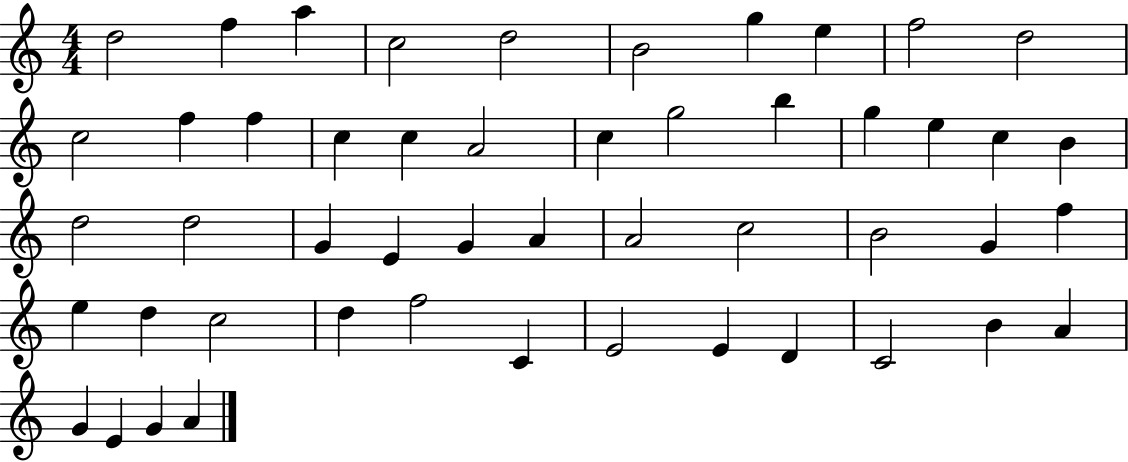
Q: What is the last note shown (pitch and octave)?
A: A4